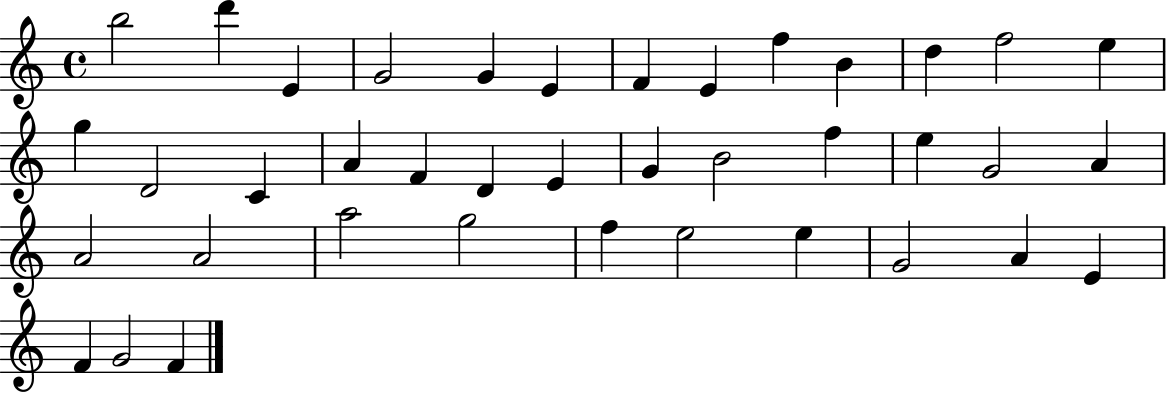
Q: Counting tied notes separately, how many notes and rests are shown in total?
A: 39